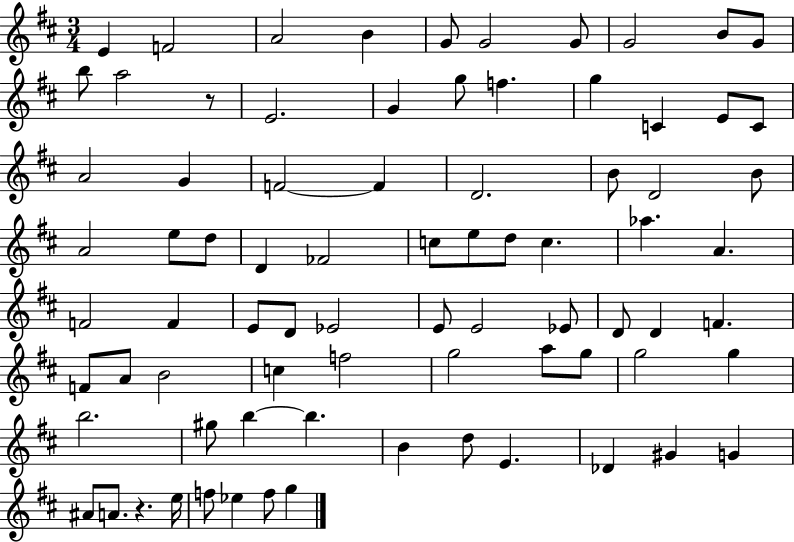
E4/q F4/h A4/h B4/q G4/e G4/h G4/e G4/h B4/e G4/e B5/e A5/h R/e E4/h. G4/q G5/e F5/q. G5/q C4/q E4/e C4/e A4/h G4/q F4/h F4/q D4/h. B4/e D4/h B4/e A4/h E5/e D5/e D4/q Fb4/h C5/e E5/e D5/e C5/q. Ab5/q. A4/q. F4/h F4/q E4/e D4/e Eb4/h E4/e E4/h Eb4/e D4/e D4/q F4/q. F4/e A4/e B4/h C5/q F5/h G5/h A5/e G5/e G5/h G5/q B5/h. G#5/e B5/q B5/q. B4/q D5/e E4/q. Db4/q G#4/q G4/q A#4/e A4/e. R/q. E5/s F5/e Eb5/q F5/e G5/q